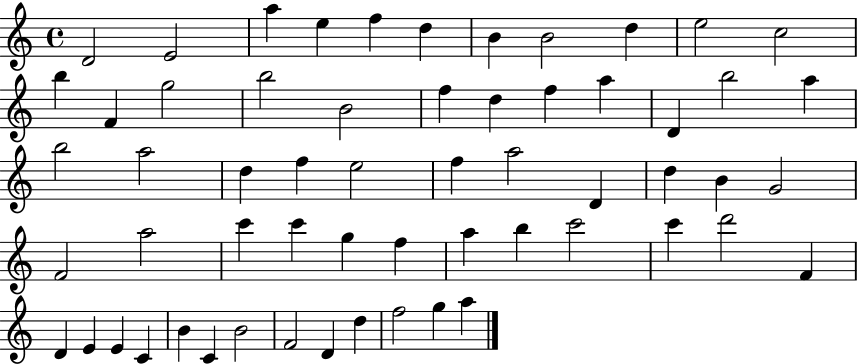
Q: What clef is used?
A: treble